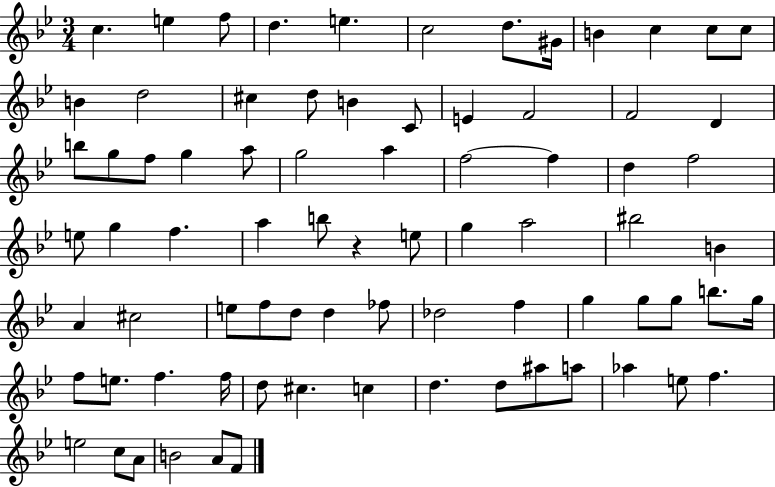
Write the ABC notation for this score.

X:1
T:
M:3/4
L:1/8
K:Bb
c3 =e2 f | d3 =e3 | c4 d3/2 ^G/2 | =B2 c2 c c |
=B2 d4 | ^c2 d =B2 =C | =E2 F4 | F4 D2 |
=b g f g2 a | g4 a2 | f4- f2 | d2 f4 |
=e g2 f3 | a2 =b z2 =e | g2 a4 | ^b4 =B2 |
A2 ^c4 | =e f d d2 _f | _d4 f2 | g2 g g =b3/2 g/2 |
f =e3/2 f3 f/2 | d ^c3 =c2 | d3 d ^a =a | _a2 =e f3 |
=e4 c A | =B4 A F |]